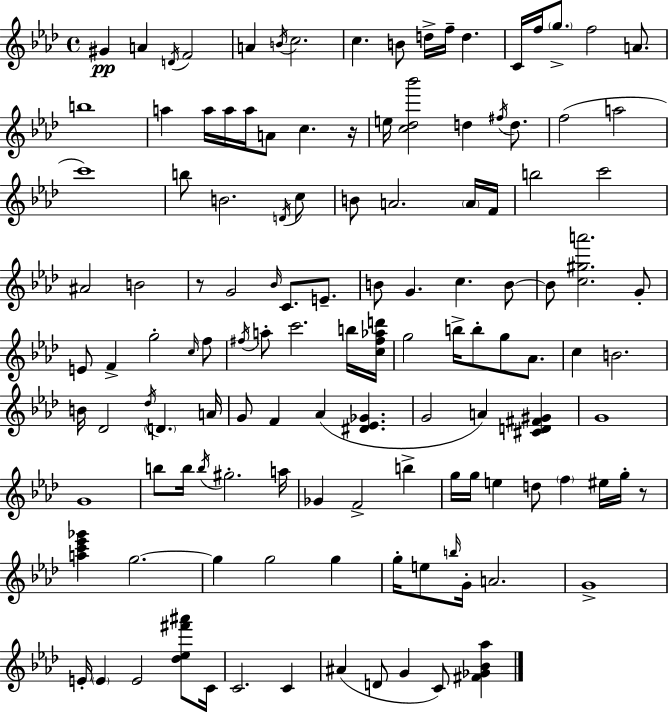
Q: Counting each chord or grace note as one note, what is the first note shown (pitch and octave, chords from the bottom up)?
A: G#4